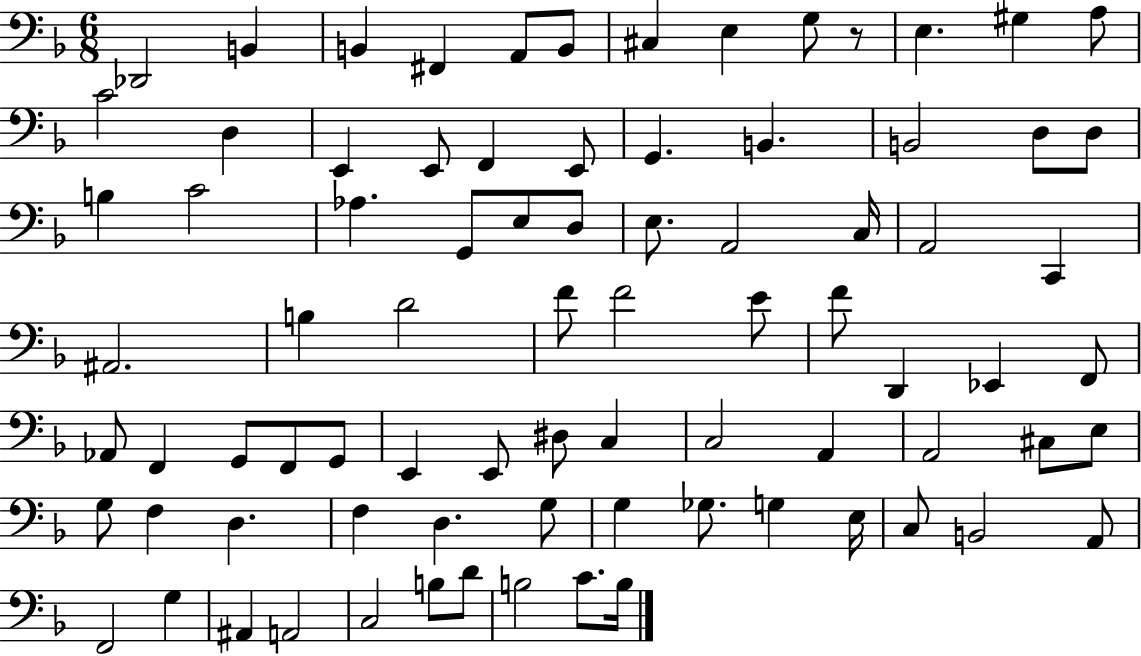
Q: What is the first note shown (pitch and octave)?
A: Db2